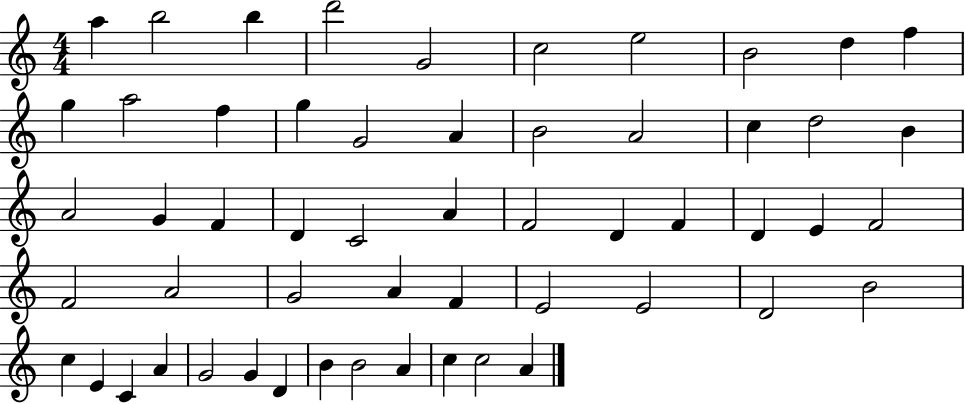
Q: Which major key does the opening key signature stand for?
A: C major